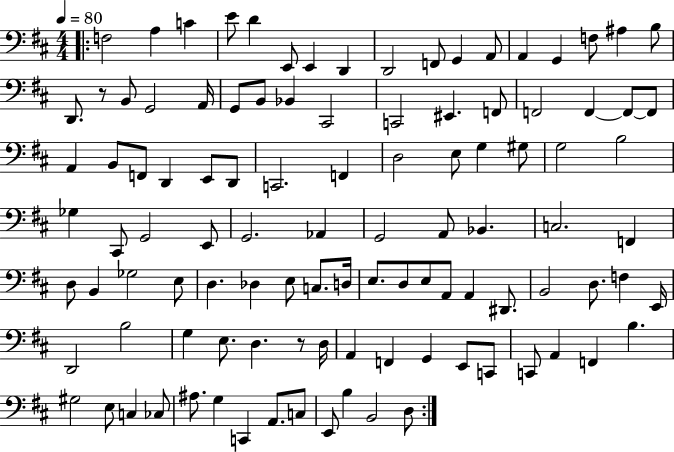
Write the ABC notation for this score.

X:1
T:
M:4/4
L:1/8
Q:1/4=80
K:D clef=bass
|: =F,4 A,2 =C2 | E D2 E,, E,,2 D,,2 | D,,4 =F,, G,,2 A,, | A,,2 G,,2 =F, ^A,2 B, |
D,,3/2 z B,, G,,4 A,,/2 | G,, B,, _B,,2 C,,4 | =C,,4 ^E,,3 =F,, | =F,,4 =F,,2- =F,,- =F,, |
A,,2 B,, =F,, D,,2 E,, D,, | =C,,6 =F,,2 | D,4 E, G,2 ^G, | G,4 B,4 |
_G,2 C,, =G,,4 E,, | G,,6 _A,,2 | G,,4 A,, _B,,3 | =C,6 =F,,2 |
D, B,,2 _G,4 E, | D,3 _D,2 E, =C,3/2 =D,/2 | E,3/2 D, E, A,, A,,2 ^D,,3/2 | B,,4 D,3/2 =F,2 E,,/2 |
D,,4 B,4 | G,2 E,3/2 D,3 z D,/2 | A,,2 =F,,2 G,,2 E,, =C,, | =C,, A,,2 =F,,2 B,3 |
^G,4 E, =C,2 _C, | ^A,3/2 G,2 =C,,2 =A,,3/2 =C, | E,, B,2 B,,4 D, :|